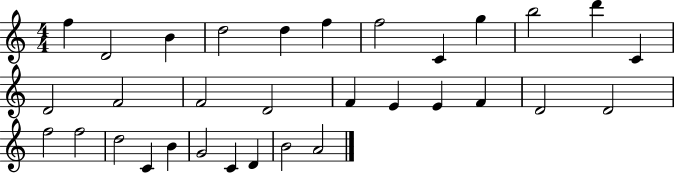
F5/q D4/h B4/q D5/h D5/q F5/q F5/h C4/q G5/q B5/h D6/q C4/q D4/h F4/h F4/h D4/h F4/q E4/q E4/q F4/q D4/h D4/h F5/h F5/h D5/h C4/q B4/q G4/h C4/q D4/q B4/h A4/h